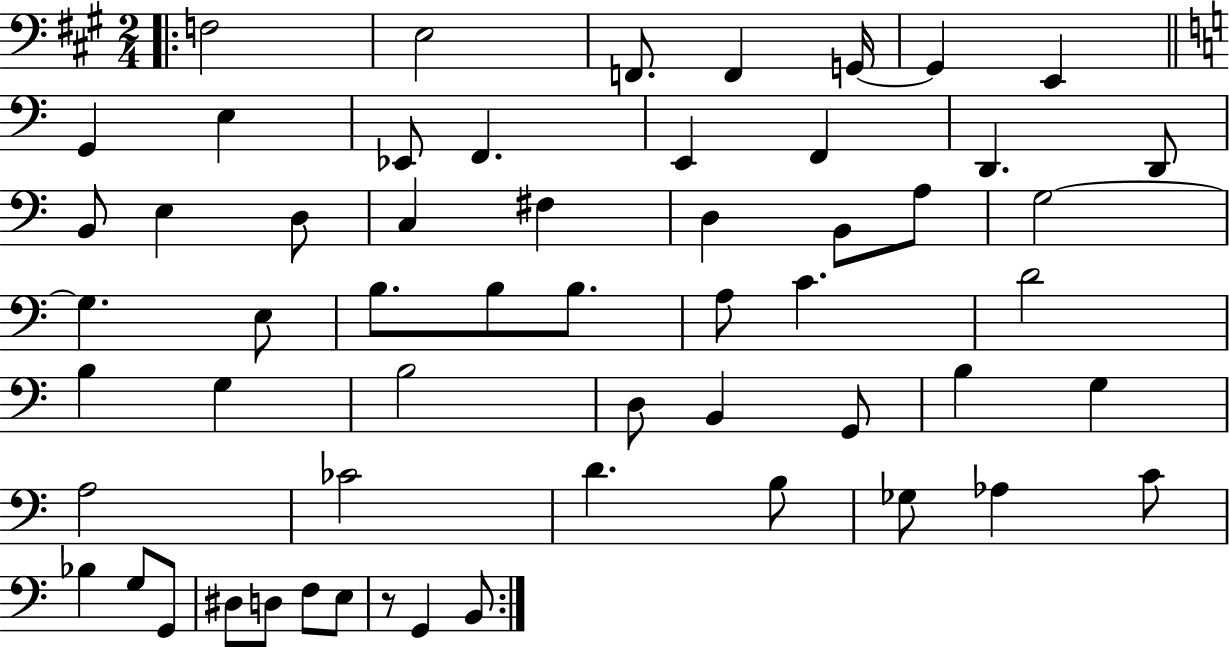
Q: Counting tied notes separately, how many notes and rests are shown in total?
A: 57